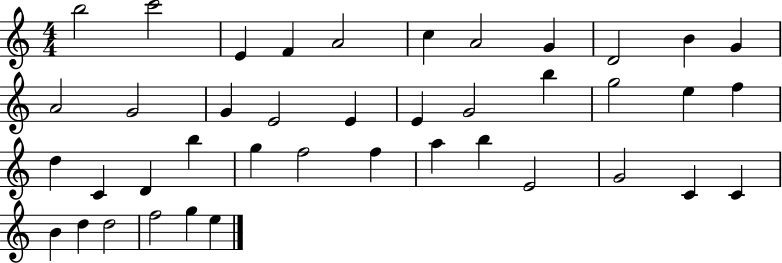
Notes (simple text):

B5/h C6/h E4/q F4/q A4/h C5/q A4/h G4/q D4/h B4/q G4/q A4/h G4/h G4/q E4/h E4/q E4/q G4/h B5/q G5/h E5/q F5/q D5/q C4/q D4/q B5/q G5/q F5/h F5/q A5/q B5/q E4/h G4/h C4/q C4/q B4/q D5/q D5/h F5/h G5/q E5/q